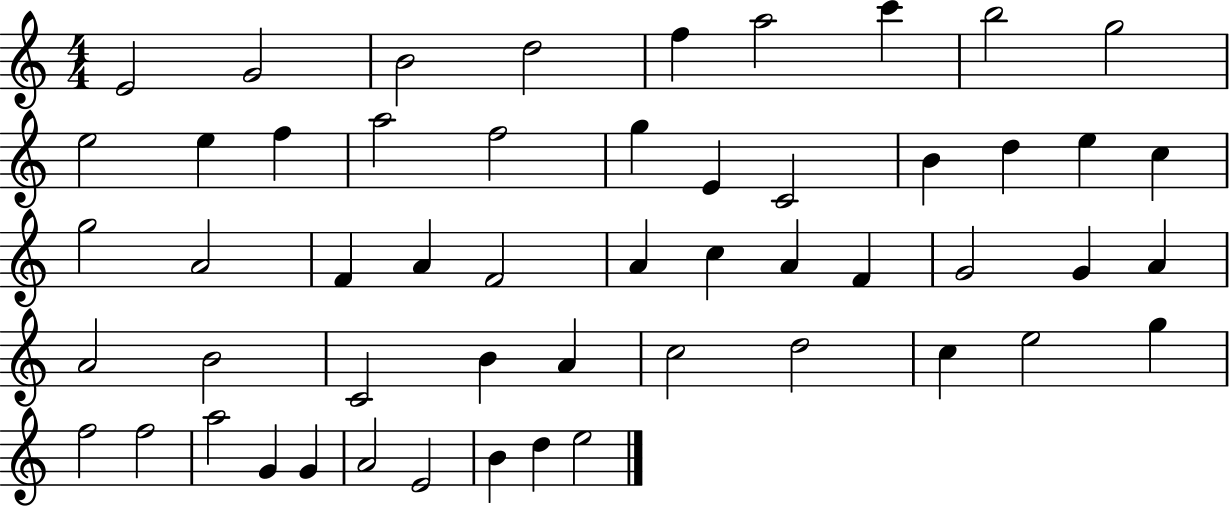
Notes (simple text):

E4/h G4/h B4/h D5/h F5/q A5/h C6/q B5/h G5/h E5/h E5/q F5/q A5/h F5/h G5/q E4/q C4/h B4/q D5/q E5/q C5/q G5/h A4/h F4/q A4/q F4/h A4/q C5/q A4/q F4/q G4/h G4/q A4/q A4/h B4/h C4/h B4/q A4/q C5/h D5/h C5/q E5/h G5/q F5/h F5/h A5/h G4/q G4/q A4/h E4/h B4/q D5/q E5/h